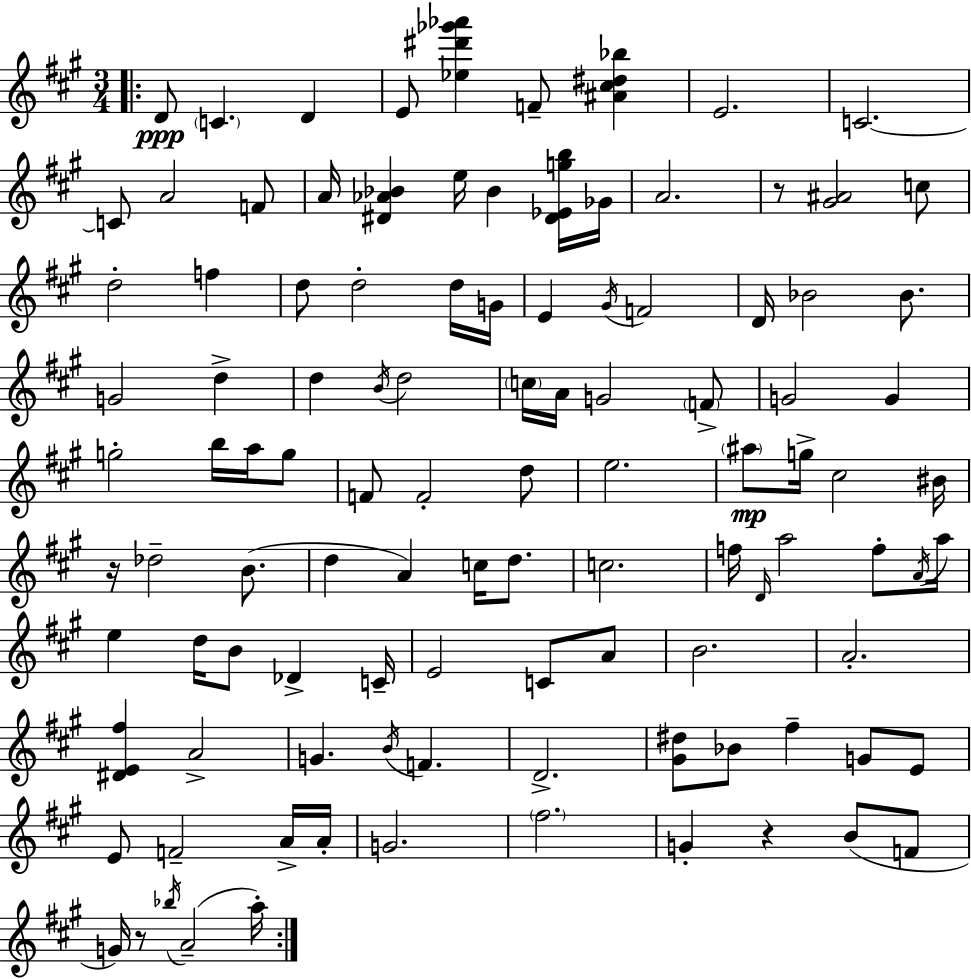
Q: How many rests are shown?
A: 4